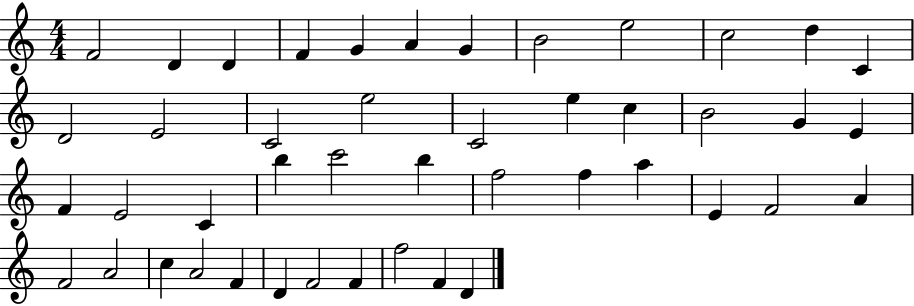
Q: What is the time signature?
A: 4/4